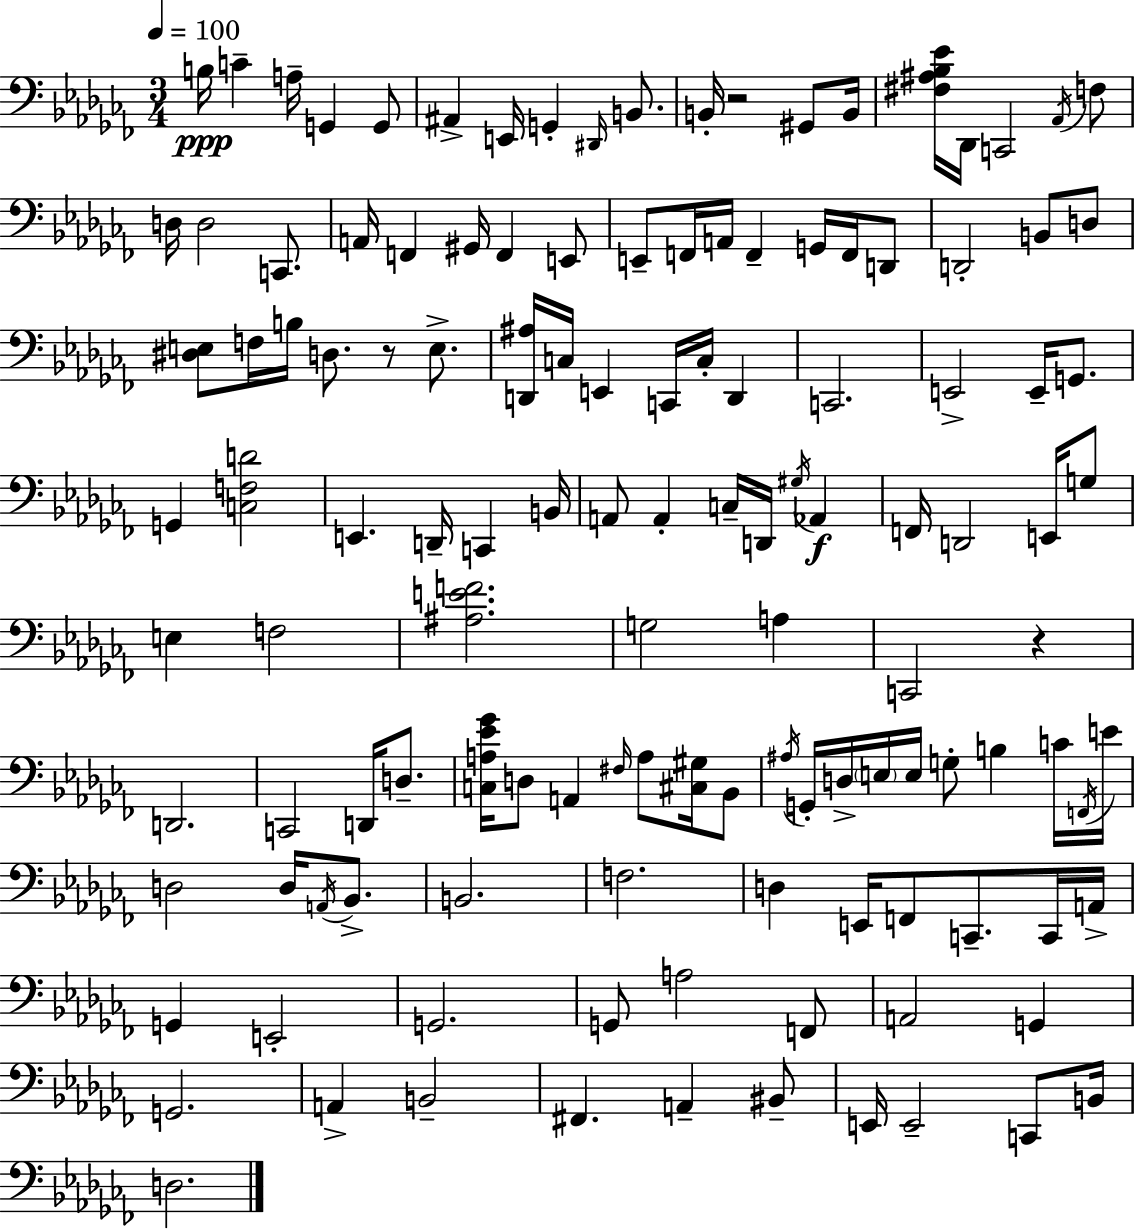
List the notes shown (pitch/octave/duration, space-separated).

B3/s C4/q A3/s G2/q G2/e A#2/q E2/s G2/q {D#2/s} B2/e. B2/s R/h G#2/e B2/s [F#3,A#3,Bb3,Eb4]/s Db2/s C2/h {Ab2/s} F3/e D3/s D3/h C2/e. A2/s F2/q G#2/s F2/q E2/e E2/e F2/s A2/s F2/q G2/s F2/s D2/e D2/h B2/e D3/e [D#3,E3]/e F3/s B3/s D3/e. R/e E3/e. [D2,A#3]/s C3/s E2/q C2/s C3/s D2/q C2/h. E2/h E2/s G2/e. G2/q [C3,F3,D4]/h E2/q. D2/s C2/q B2/s A2/e A2/q C3/s D2/s {G#3/s} Ab2/q F2/s D2/h E2/s G3/e E3/q F3/h [A#3,E4,F4]/h. G3/h A3/q C2/h R/q D2/h. C2/h D2/s D3/e. [C3,A3,Eb4,Gb4]/s D3/e A2/q {F#3/s} A3/e [C#3,G#3]/s Bb2/e {A#3/s} G2/s D3/s E3/s E3/s G3/e B3/q C4/s {F2/s} E4/s D3/h D3/s {A2/s} Bb2/e. B2/h. F3/h. D3/q E2/s F2/e C2/e. C2/s A2/s G2/q E2/h G2/h. G2/e A3/h F2/e A2/h G2/q G2/h. A2/q B2/h F#2/q. A2/q B#2/e E2/s E2/h C2/e B2/s D3/h.